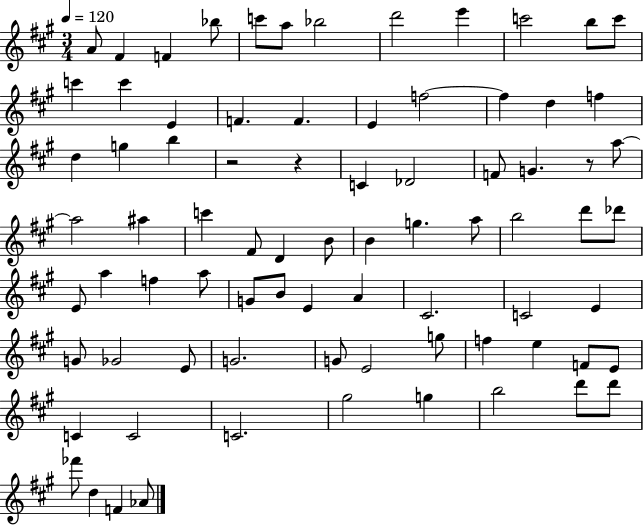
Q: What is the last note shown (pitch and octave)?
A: Ab4